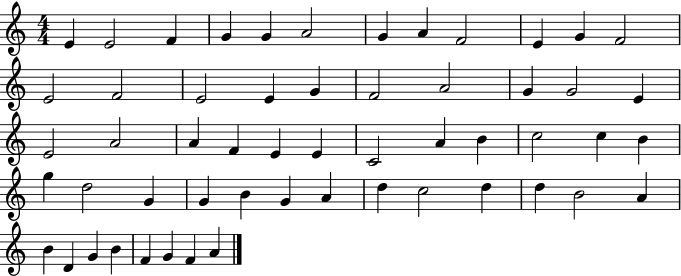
{
  \clef treble
  \numericTimeSignature
  \time 4/4
  \key c \major
  e'4 e'2 f'4 | g'4 g'4 a'2 | g'4 a'4 f'2 | e'4 g'4 f'2 | \break e'2 f'2 | e'2 e'4 g'4 | f'2 a'2 | g'4 g'2 e'4 | \break e'2 a'2 | a'4 f'4 e'4 e'4 | c'2 a'4 b'4 | c''2 c''4 b'4 | \break g''4 d''2 g'4 | g'4 b'4 g'4 a'4 | d''4 c''2 d''4 | d''4 b'2 a'4 | \break b'4 d'4 g'4 b'4 | f'4 g'4 f'4 a'4 | \bar "|."
}